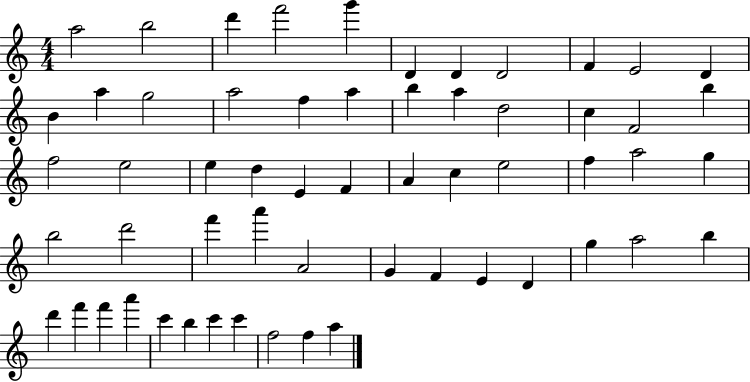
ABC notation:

X:1
T:
M:4/4
L:1/8
K:C
a4 b4 | d'2 f'4 g'2 | D2 D2 D4 | F2 E4 D2 |
B2 a2 g4 | a4 f2 a2 | b2 a2 d4 | c2 F4 b2 |
f4 e4 | e2 d2 E2 F2 | A2 c2 e4 | f2 a4 g2 |
b4 d'4 | f'2 a'2 A4 | G2 F2 E2 D2 | g2 a4 b2 |
d'2 f'2 f'2 a'2 | c'2 b2 c'2 c'2 | f4 f2 a2 |]